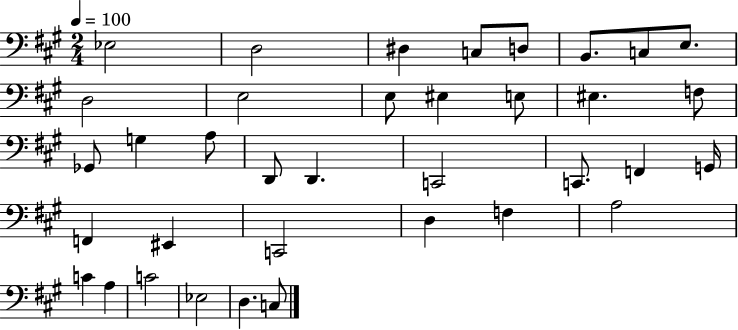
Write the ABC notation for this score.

X:1
T:
M:2/4
L:1/8
Q:1/4=100
K:A clef=bass
_E,4 | D,4 | ^D,2 =C, =D, | B,,3/2 =C, E,3/2 |
D,4 | E,4 | E, ^E,2 =E, | ^E,3 =F, |
_G,, =G,2 A, | D,, D,,3 | =C,,4 | =C,,3/2 =F,,2 =G,,/2 |
=F,,2 ^E,,2 | =C,,4 | D,2 =F,2 | A,4 |
=C2 A,2 | =C4 | _E,4 | D,3 =C, |]